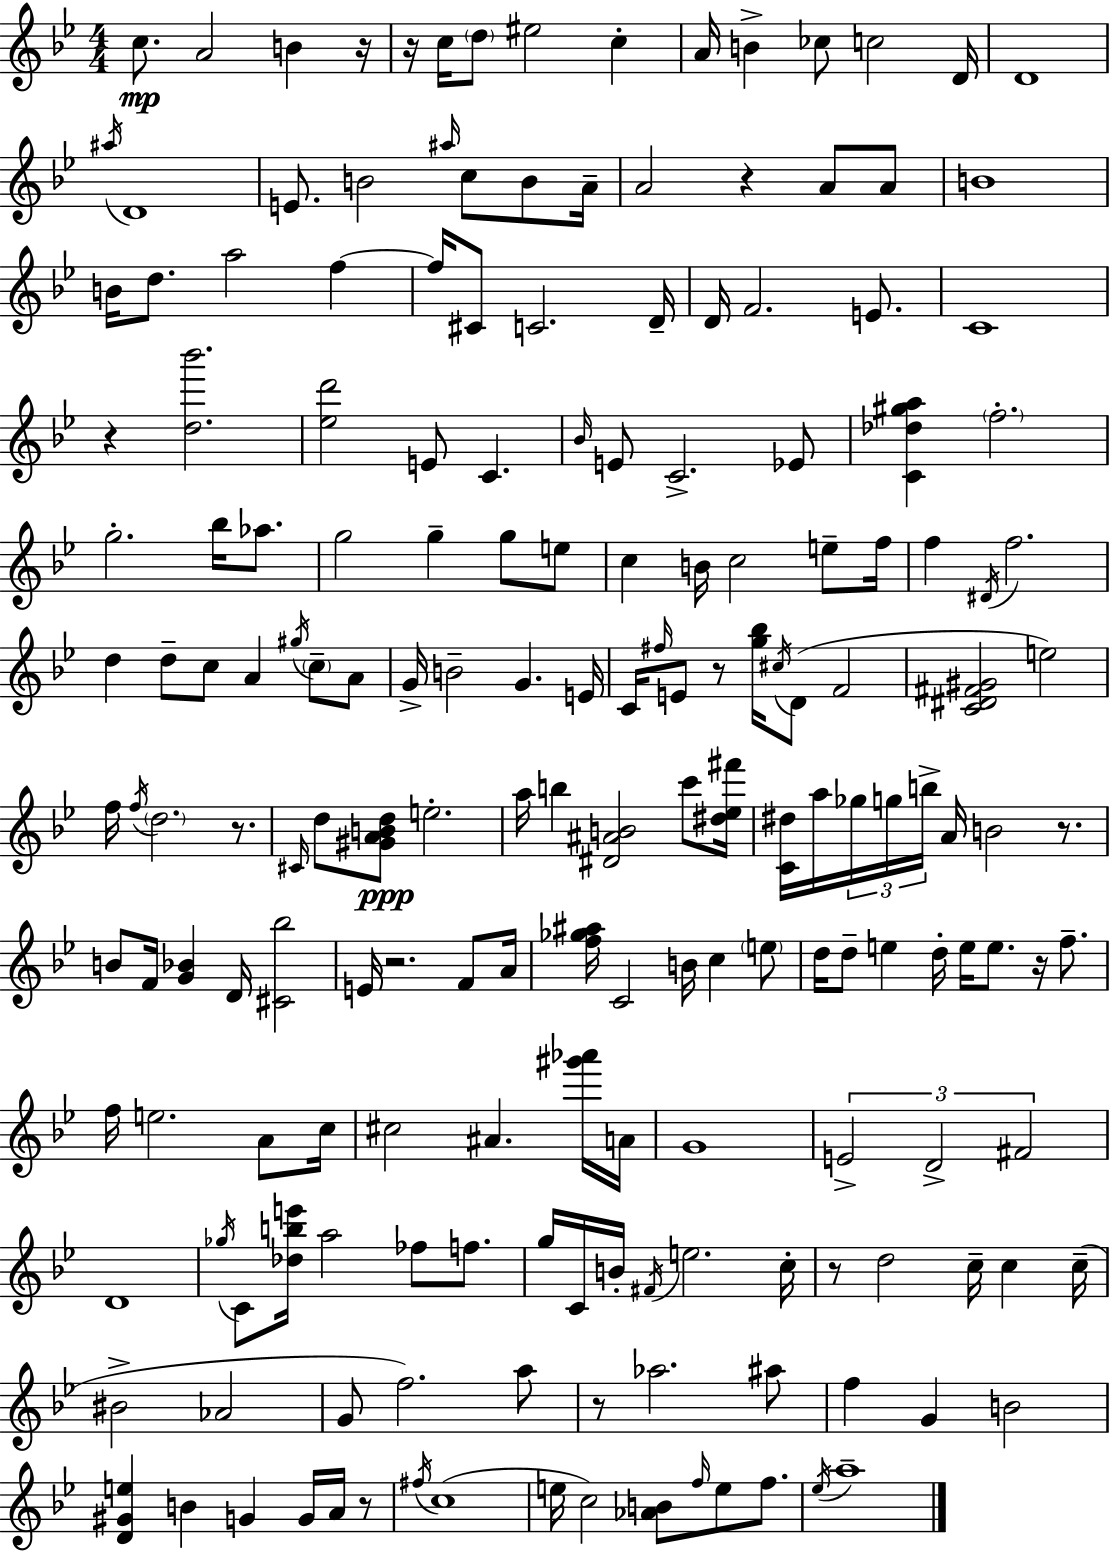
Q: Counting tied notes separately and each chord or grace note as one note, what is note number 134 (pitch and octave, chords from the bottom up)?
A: D4